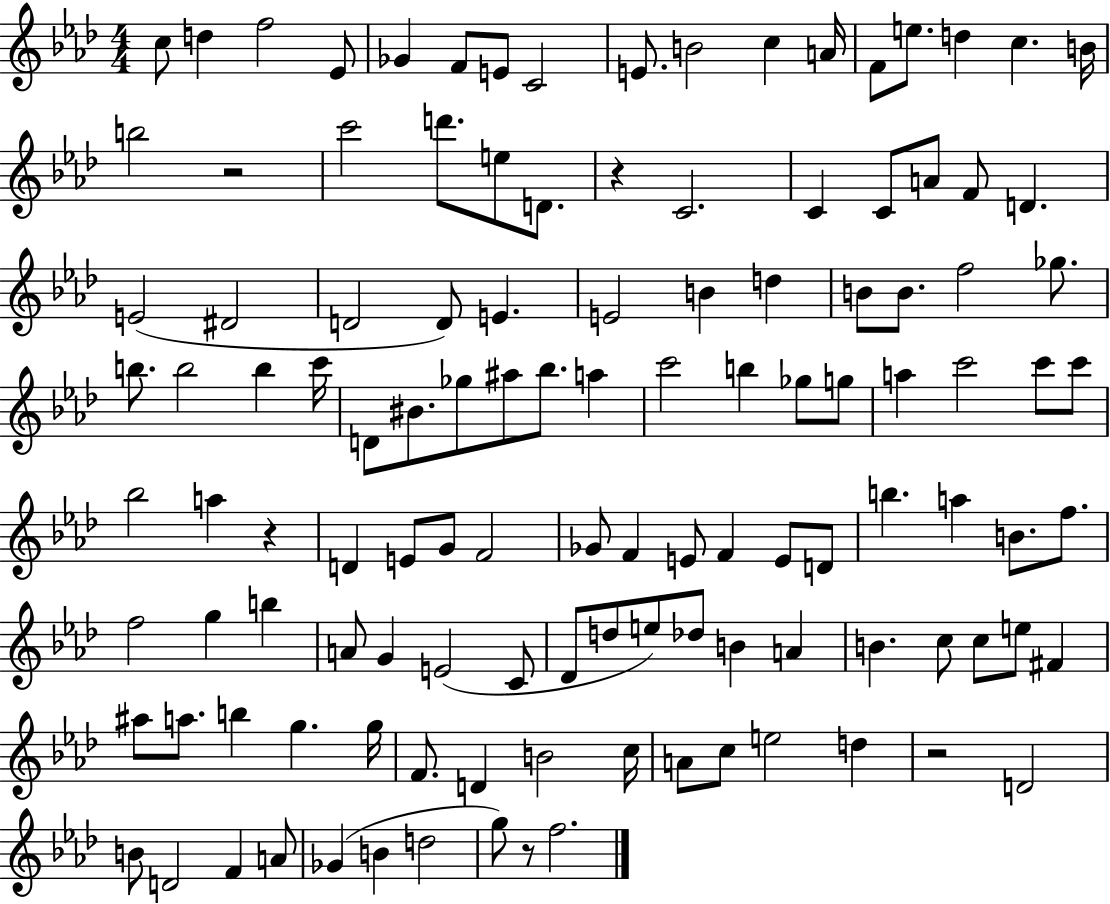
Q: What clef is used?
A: treble